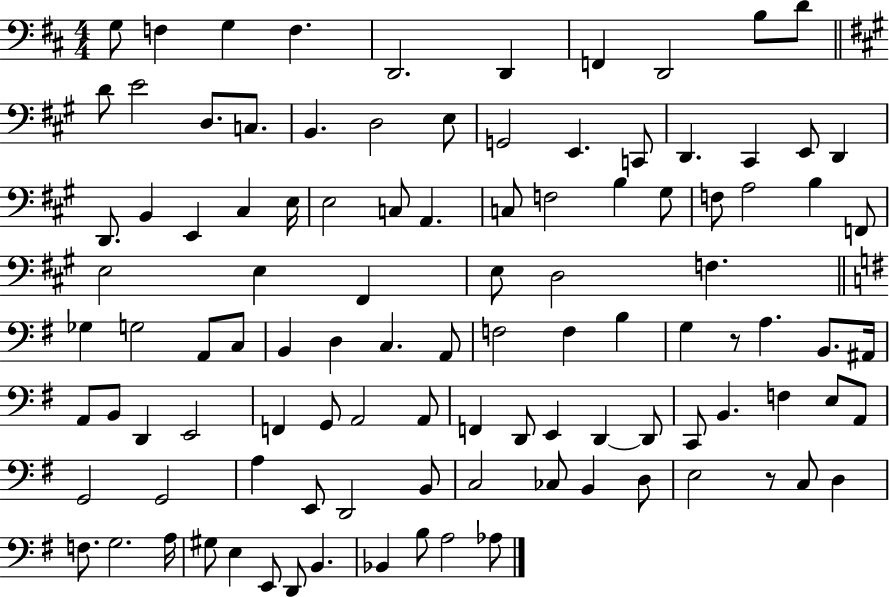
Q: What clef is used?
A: bass